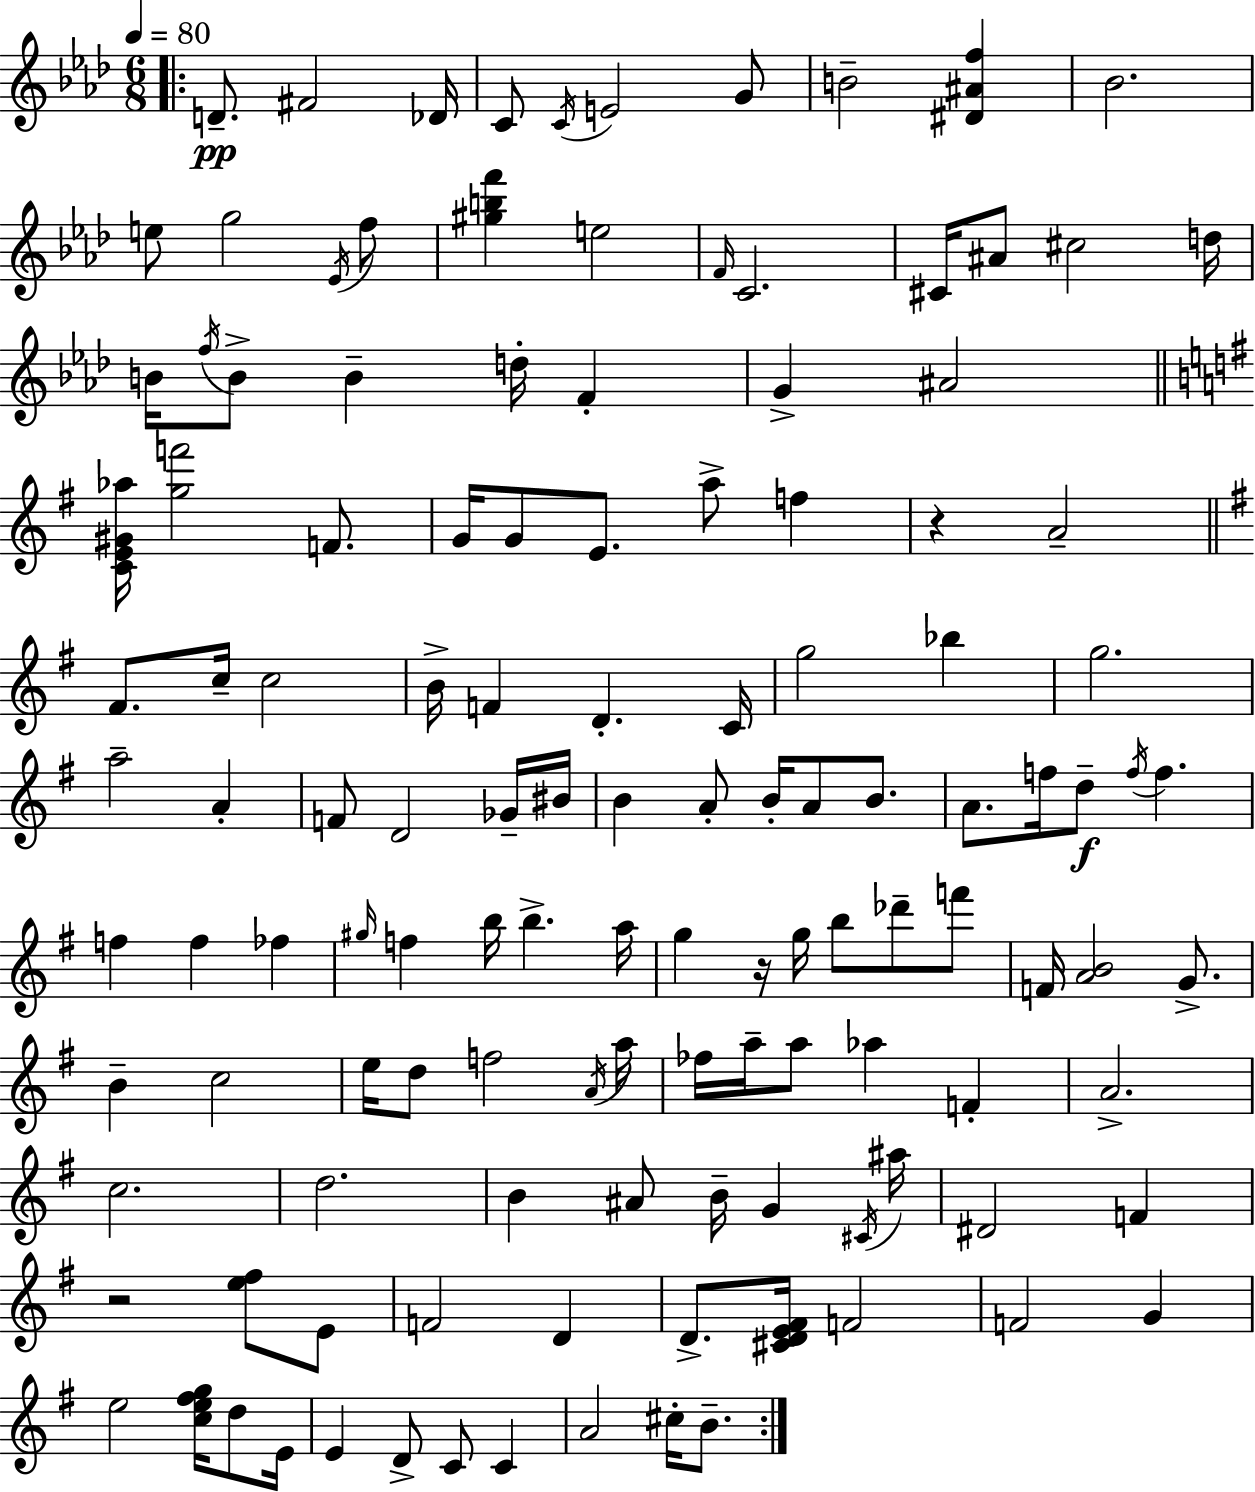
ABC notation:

X:1
T:
M:6/8
L:1/8
Q:1/4=80
K:Fm
|: !pp!!tenuto!=D3/2 ^F4 _D/2 | C {/C/2} =E4 G | !tenuto!=B4 [^D^Af]2 | B6 |
=e g4 {/_E/2} f | [^g=bf']2 =e4 | {F/2} C6 | ^C/2 ^A ^c4 =d/2 |
=B/2 {/f/2} !accent!=B !tenuto!=B2 .=d/2 .F2 | !accent!G2 ^A4 ||
K:G
[CE^G_a]/2 [=g=f']4 =F3/2 | G/2 G E3/2 !accent!a =f2 | z2 !tenuto!A4 ||
K:G
F3/2 !tenuto!c/2 c4 | !accent!B/2 =F2 .D3 C/2 | g4 _b2 | g6 |
!tenuto!a4 .A2 | =F D4 !tenuto!_G/2 ^B/2 | B2 .A .B/2 A B3/2 | A3/2 =f/2 !f!!tenuto!d {/=f/2} =f3 |
=f2 =f2 _f2 | {^g/2} =f2 b/2 !accent!b3 a/2 | g2 z/2 g/2 b !tenuto!_d' =f' | =F/2 [AB]4 !accent!G3/2 |
!tenuto!B2 c4 | e/2 d =f4 {/A/2} a/2 | _f/2 !tenuto!a/2 a _a2 .=F2 | !accent!A6 |
c6 | d6 | B2 ^A !tenuto!B/2 G2 {/^C/2} ^a/2 | ^D4 =F2 |
z4 [ef] E | =F4 D2 | !accent!D3/2 [^CDEF]/2 =F4 | =F4 G2 |
e4 [cefg]/2 d E/2 | E2 !accent!D C C2 | A4 .^c/2 !tenuto!B3/2 :|